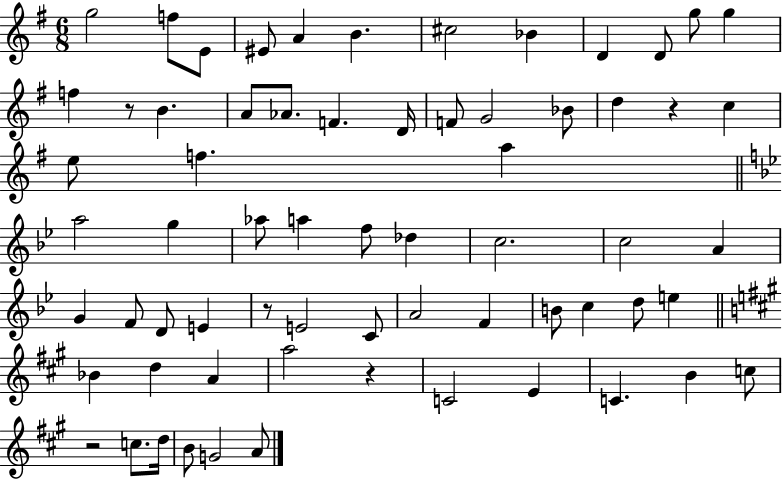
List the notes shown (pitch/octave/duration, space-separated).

G5/h F5/e E4/e E#4/e A4/q B4/q. C#5/h Bb4/q D4/q D4/e G5/e G5/q F5/q R/e B4/q. A4/e Ab4/e. F4/q. D4/s F4/e G4/h Bb4/e D5/q R/q C5/q E5/e F5/q. A5/q A5/h G5/q Ab5/e A5/q F5/e Db5/q C5/h. C5/h A4/q G4/q F4/e D4/e E4/q R/e E4/h C4/e A4/h F4/q B4/e C5/q D5/e E5/q Bb4/q D5/q A4/q A5/h R/q C4/h E4/q C4/q. B4/q C5/e R/h C5/e. D5/s B4/e G4/h A4/e